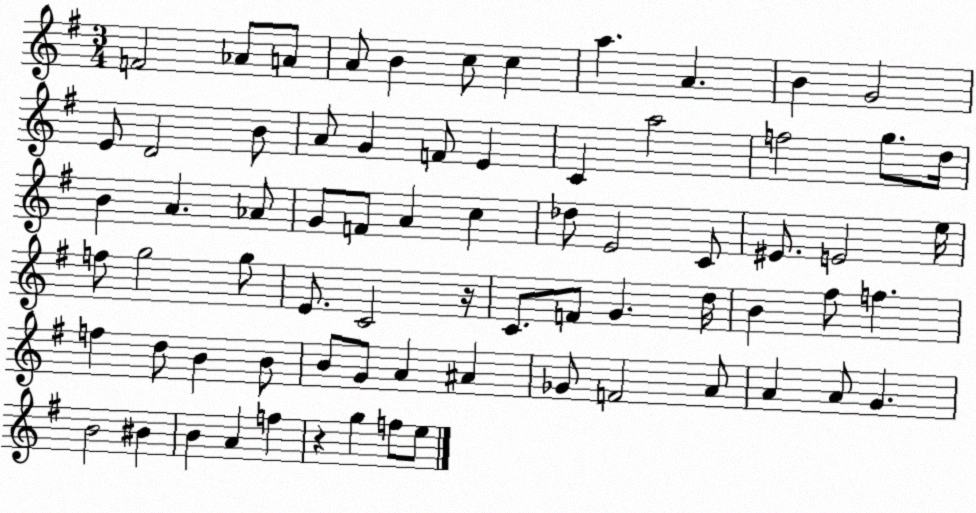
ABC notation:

X:1
T:
M:3/4
L:1/8
K:G
=F4 _A =A | A B2 c c2 | a3 A3 | B2 G4 |
E D4 B | A G2 =F E2 | C2 a4 | =f4 g3/2 d/2 |
B2 A3 _A | G =F A2 c2 | _d E4 C | ^E3/2 =E4 =e/2 |
=f g4 g | E3/2 C4 z/2 | C3/2 =F G3 d/2 | B2 f =f3 |
=f2 d B2 B | B G A2 ^A2 | _G =F4 A | A2 A G3 |
B4 ^B2 | B2 A2 =f2 | z2 g2 =f e |]